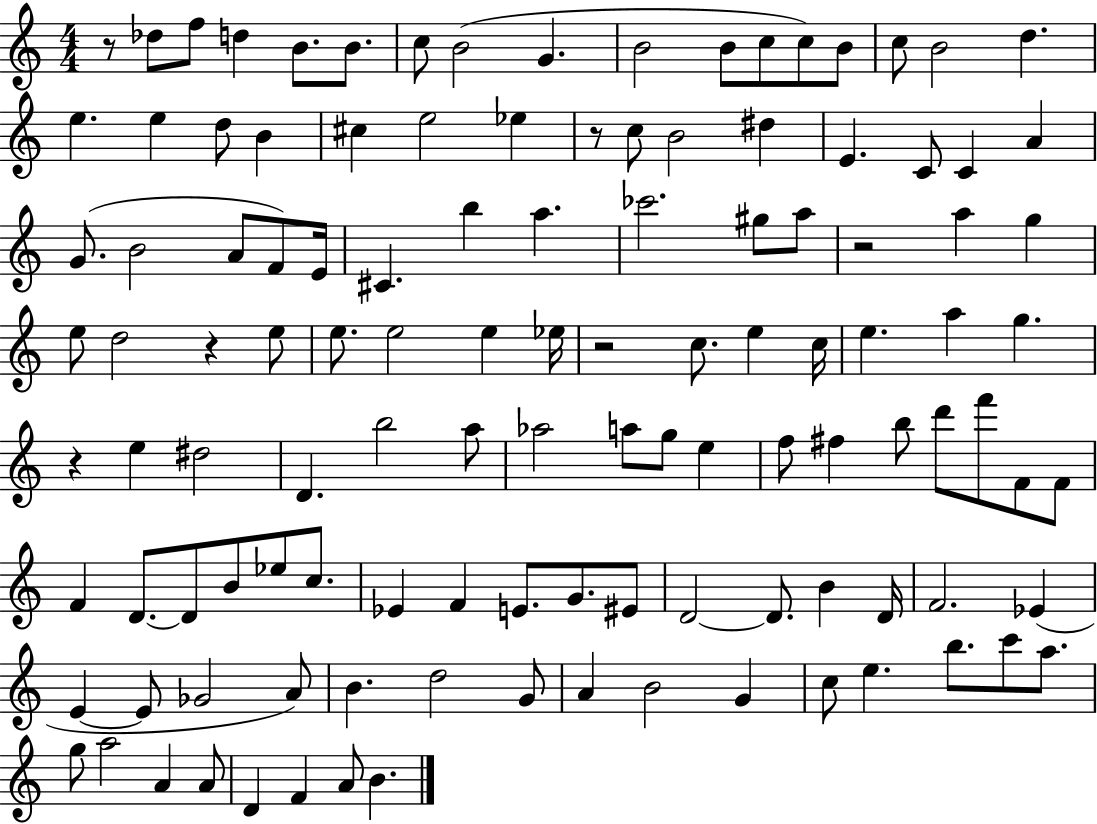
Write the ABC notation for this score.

X:1
T:
M:4/4
L:1/8
K:C
z _d f =d2 B3/2 B3/2 | c (B4 G3 | B4 B c c) B | c B4 d3 |
e3 e2 d B2 | ^c2 e4 _e2 | z c B4 ^d2 | E3 C C2 A2 |
(G3/2 B4 A F) E/2 | ^C3 b2 a3 | _c'6 ^g a | z4 a2 g2 |
e d4 z2 e | e3/2 e4 e2 _e/2 | z4 c3/2 e2 c/2 | e3 a2 g3 |
z2 e2 ^d4 | D3 b4 a | _a4 =a g e2 | f ^f2 b d' =f' =F =F |
F2 D3/2- D B _e c3/2 | _E2 F2 =E3/2 G3/2 ^E | D4- D3/2 B2 D/2 | F6 (_E2 |
E2- E _G4 A) | B3 d4 G | A2 B4 G2 | c e3 b3/2 c' a3/2 |
g a4 A2 A | D2 F2 A B3 |]